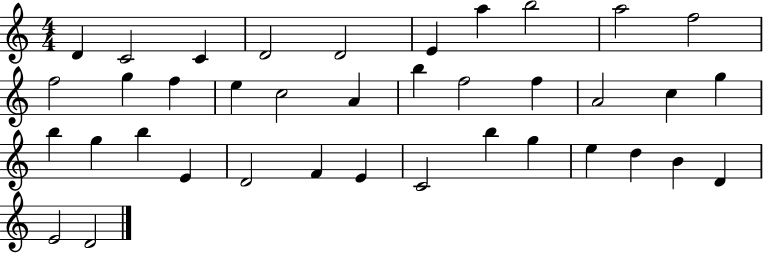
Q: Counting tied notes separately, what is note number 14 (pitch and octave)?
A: E5